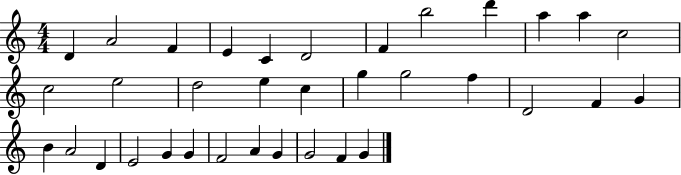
D4/q A4/h F4/q E4/q C4/q D4/h F4/q B5/h D6/q A5/q A5/q C5/h C5/h E5/h D5/h E5/q C5/q G5/q G5/h F5/q D4/h F4/q G4/q B4/q A4/h D4/q E4/h G4/q G4/q F4/h A4/q G4/q G4/h F4/q G4/q